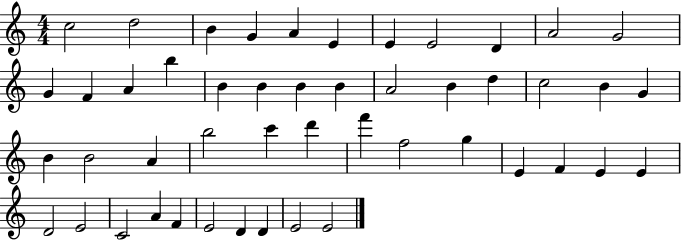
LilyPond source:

{
  \clef treble
  \numericTimeSignature
  \time 4/4
  \key c \major
  c''2 d''2 | b'4 g'4 a'4 e'4 | e'4 e'2 d'4 | a'2 g'2 | \break g'4 f'4 a'4 b''4 | b'4 b'4 b'4 b'4 | a'2 b'4 d''4 | c''2 b'4 g'4 | \break b'4 b'2 a'4 | b''2 c'''4 d'''4 | f'''4 f''2 g''4 | e'4 f'4 e'4 e'4 | \break d'2 e'2 | c'2 a'4 f'4 | e'2 d'4 d'4 | e'2 e'2 | \break \bar "|."
}